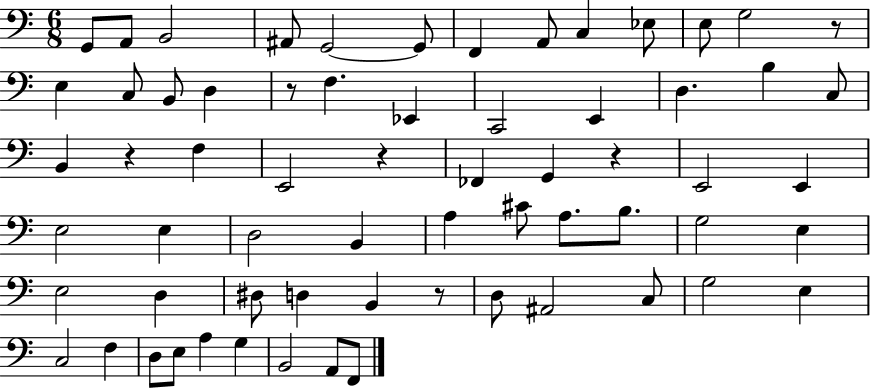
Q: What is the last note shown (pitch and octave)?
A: F2